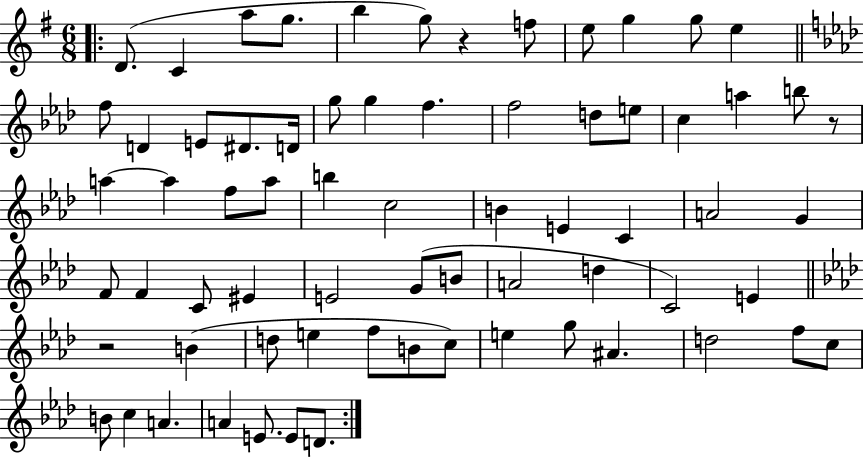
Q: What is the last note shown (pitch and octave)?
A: D4